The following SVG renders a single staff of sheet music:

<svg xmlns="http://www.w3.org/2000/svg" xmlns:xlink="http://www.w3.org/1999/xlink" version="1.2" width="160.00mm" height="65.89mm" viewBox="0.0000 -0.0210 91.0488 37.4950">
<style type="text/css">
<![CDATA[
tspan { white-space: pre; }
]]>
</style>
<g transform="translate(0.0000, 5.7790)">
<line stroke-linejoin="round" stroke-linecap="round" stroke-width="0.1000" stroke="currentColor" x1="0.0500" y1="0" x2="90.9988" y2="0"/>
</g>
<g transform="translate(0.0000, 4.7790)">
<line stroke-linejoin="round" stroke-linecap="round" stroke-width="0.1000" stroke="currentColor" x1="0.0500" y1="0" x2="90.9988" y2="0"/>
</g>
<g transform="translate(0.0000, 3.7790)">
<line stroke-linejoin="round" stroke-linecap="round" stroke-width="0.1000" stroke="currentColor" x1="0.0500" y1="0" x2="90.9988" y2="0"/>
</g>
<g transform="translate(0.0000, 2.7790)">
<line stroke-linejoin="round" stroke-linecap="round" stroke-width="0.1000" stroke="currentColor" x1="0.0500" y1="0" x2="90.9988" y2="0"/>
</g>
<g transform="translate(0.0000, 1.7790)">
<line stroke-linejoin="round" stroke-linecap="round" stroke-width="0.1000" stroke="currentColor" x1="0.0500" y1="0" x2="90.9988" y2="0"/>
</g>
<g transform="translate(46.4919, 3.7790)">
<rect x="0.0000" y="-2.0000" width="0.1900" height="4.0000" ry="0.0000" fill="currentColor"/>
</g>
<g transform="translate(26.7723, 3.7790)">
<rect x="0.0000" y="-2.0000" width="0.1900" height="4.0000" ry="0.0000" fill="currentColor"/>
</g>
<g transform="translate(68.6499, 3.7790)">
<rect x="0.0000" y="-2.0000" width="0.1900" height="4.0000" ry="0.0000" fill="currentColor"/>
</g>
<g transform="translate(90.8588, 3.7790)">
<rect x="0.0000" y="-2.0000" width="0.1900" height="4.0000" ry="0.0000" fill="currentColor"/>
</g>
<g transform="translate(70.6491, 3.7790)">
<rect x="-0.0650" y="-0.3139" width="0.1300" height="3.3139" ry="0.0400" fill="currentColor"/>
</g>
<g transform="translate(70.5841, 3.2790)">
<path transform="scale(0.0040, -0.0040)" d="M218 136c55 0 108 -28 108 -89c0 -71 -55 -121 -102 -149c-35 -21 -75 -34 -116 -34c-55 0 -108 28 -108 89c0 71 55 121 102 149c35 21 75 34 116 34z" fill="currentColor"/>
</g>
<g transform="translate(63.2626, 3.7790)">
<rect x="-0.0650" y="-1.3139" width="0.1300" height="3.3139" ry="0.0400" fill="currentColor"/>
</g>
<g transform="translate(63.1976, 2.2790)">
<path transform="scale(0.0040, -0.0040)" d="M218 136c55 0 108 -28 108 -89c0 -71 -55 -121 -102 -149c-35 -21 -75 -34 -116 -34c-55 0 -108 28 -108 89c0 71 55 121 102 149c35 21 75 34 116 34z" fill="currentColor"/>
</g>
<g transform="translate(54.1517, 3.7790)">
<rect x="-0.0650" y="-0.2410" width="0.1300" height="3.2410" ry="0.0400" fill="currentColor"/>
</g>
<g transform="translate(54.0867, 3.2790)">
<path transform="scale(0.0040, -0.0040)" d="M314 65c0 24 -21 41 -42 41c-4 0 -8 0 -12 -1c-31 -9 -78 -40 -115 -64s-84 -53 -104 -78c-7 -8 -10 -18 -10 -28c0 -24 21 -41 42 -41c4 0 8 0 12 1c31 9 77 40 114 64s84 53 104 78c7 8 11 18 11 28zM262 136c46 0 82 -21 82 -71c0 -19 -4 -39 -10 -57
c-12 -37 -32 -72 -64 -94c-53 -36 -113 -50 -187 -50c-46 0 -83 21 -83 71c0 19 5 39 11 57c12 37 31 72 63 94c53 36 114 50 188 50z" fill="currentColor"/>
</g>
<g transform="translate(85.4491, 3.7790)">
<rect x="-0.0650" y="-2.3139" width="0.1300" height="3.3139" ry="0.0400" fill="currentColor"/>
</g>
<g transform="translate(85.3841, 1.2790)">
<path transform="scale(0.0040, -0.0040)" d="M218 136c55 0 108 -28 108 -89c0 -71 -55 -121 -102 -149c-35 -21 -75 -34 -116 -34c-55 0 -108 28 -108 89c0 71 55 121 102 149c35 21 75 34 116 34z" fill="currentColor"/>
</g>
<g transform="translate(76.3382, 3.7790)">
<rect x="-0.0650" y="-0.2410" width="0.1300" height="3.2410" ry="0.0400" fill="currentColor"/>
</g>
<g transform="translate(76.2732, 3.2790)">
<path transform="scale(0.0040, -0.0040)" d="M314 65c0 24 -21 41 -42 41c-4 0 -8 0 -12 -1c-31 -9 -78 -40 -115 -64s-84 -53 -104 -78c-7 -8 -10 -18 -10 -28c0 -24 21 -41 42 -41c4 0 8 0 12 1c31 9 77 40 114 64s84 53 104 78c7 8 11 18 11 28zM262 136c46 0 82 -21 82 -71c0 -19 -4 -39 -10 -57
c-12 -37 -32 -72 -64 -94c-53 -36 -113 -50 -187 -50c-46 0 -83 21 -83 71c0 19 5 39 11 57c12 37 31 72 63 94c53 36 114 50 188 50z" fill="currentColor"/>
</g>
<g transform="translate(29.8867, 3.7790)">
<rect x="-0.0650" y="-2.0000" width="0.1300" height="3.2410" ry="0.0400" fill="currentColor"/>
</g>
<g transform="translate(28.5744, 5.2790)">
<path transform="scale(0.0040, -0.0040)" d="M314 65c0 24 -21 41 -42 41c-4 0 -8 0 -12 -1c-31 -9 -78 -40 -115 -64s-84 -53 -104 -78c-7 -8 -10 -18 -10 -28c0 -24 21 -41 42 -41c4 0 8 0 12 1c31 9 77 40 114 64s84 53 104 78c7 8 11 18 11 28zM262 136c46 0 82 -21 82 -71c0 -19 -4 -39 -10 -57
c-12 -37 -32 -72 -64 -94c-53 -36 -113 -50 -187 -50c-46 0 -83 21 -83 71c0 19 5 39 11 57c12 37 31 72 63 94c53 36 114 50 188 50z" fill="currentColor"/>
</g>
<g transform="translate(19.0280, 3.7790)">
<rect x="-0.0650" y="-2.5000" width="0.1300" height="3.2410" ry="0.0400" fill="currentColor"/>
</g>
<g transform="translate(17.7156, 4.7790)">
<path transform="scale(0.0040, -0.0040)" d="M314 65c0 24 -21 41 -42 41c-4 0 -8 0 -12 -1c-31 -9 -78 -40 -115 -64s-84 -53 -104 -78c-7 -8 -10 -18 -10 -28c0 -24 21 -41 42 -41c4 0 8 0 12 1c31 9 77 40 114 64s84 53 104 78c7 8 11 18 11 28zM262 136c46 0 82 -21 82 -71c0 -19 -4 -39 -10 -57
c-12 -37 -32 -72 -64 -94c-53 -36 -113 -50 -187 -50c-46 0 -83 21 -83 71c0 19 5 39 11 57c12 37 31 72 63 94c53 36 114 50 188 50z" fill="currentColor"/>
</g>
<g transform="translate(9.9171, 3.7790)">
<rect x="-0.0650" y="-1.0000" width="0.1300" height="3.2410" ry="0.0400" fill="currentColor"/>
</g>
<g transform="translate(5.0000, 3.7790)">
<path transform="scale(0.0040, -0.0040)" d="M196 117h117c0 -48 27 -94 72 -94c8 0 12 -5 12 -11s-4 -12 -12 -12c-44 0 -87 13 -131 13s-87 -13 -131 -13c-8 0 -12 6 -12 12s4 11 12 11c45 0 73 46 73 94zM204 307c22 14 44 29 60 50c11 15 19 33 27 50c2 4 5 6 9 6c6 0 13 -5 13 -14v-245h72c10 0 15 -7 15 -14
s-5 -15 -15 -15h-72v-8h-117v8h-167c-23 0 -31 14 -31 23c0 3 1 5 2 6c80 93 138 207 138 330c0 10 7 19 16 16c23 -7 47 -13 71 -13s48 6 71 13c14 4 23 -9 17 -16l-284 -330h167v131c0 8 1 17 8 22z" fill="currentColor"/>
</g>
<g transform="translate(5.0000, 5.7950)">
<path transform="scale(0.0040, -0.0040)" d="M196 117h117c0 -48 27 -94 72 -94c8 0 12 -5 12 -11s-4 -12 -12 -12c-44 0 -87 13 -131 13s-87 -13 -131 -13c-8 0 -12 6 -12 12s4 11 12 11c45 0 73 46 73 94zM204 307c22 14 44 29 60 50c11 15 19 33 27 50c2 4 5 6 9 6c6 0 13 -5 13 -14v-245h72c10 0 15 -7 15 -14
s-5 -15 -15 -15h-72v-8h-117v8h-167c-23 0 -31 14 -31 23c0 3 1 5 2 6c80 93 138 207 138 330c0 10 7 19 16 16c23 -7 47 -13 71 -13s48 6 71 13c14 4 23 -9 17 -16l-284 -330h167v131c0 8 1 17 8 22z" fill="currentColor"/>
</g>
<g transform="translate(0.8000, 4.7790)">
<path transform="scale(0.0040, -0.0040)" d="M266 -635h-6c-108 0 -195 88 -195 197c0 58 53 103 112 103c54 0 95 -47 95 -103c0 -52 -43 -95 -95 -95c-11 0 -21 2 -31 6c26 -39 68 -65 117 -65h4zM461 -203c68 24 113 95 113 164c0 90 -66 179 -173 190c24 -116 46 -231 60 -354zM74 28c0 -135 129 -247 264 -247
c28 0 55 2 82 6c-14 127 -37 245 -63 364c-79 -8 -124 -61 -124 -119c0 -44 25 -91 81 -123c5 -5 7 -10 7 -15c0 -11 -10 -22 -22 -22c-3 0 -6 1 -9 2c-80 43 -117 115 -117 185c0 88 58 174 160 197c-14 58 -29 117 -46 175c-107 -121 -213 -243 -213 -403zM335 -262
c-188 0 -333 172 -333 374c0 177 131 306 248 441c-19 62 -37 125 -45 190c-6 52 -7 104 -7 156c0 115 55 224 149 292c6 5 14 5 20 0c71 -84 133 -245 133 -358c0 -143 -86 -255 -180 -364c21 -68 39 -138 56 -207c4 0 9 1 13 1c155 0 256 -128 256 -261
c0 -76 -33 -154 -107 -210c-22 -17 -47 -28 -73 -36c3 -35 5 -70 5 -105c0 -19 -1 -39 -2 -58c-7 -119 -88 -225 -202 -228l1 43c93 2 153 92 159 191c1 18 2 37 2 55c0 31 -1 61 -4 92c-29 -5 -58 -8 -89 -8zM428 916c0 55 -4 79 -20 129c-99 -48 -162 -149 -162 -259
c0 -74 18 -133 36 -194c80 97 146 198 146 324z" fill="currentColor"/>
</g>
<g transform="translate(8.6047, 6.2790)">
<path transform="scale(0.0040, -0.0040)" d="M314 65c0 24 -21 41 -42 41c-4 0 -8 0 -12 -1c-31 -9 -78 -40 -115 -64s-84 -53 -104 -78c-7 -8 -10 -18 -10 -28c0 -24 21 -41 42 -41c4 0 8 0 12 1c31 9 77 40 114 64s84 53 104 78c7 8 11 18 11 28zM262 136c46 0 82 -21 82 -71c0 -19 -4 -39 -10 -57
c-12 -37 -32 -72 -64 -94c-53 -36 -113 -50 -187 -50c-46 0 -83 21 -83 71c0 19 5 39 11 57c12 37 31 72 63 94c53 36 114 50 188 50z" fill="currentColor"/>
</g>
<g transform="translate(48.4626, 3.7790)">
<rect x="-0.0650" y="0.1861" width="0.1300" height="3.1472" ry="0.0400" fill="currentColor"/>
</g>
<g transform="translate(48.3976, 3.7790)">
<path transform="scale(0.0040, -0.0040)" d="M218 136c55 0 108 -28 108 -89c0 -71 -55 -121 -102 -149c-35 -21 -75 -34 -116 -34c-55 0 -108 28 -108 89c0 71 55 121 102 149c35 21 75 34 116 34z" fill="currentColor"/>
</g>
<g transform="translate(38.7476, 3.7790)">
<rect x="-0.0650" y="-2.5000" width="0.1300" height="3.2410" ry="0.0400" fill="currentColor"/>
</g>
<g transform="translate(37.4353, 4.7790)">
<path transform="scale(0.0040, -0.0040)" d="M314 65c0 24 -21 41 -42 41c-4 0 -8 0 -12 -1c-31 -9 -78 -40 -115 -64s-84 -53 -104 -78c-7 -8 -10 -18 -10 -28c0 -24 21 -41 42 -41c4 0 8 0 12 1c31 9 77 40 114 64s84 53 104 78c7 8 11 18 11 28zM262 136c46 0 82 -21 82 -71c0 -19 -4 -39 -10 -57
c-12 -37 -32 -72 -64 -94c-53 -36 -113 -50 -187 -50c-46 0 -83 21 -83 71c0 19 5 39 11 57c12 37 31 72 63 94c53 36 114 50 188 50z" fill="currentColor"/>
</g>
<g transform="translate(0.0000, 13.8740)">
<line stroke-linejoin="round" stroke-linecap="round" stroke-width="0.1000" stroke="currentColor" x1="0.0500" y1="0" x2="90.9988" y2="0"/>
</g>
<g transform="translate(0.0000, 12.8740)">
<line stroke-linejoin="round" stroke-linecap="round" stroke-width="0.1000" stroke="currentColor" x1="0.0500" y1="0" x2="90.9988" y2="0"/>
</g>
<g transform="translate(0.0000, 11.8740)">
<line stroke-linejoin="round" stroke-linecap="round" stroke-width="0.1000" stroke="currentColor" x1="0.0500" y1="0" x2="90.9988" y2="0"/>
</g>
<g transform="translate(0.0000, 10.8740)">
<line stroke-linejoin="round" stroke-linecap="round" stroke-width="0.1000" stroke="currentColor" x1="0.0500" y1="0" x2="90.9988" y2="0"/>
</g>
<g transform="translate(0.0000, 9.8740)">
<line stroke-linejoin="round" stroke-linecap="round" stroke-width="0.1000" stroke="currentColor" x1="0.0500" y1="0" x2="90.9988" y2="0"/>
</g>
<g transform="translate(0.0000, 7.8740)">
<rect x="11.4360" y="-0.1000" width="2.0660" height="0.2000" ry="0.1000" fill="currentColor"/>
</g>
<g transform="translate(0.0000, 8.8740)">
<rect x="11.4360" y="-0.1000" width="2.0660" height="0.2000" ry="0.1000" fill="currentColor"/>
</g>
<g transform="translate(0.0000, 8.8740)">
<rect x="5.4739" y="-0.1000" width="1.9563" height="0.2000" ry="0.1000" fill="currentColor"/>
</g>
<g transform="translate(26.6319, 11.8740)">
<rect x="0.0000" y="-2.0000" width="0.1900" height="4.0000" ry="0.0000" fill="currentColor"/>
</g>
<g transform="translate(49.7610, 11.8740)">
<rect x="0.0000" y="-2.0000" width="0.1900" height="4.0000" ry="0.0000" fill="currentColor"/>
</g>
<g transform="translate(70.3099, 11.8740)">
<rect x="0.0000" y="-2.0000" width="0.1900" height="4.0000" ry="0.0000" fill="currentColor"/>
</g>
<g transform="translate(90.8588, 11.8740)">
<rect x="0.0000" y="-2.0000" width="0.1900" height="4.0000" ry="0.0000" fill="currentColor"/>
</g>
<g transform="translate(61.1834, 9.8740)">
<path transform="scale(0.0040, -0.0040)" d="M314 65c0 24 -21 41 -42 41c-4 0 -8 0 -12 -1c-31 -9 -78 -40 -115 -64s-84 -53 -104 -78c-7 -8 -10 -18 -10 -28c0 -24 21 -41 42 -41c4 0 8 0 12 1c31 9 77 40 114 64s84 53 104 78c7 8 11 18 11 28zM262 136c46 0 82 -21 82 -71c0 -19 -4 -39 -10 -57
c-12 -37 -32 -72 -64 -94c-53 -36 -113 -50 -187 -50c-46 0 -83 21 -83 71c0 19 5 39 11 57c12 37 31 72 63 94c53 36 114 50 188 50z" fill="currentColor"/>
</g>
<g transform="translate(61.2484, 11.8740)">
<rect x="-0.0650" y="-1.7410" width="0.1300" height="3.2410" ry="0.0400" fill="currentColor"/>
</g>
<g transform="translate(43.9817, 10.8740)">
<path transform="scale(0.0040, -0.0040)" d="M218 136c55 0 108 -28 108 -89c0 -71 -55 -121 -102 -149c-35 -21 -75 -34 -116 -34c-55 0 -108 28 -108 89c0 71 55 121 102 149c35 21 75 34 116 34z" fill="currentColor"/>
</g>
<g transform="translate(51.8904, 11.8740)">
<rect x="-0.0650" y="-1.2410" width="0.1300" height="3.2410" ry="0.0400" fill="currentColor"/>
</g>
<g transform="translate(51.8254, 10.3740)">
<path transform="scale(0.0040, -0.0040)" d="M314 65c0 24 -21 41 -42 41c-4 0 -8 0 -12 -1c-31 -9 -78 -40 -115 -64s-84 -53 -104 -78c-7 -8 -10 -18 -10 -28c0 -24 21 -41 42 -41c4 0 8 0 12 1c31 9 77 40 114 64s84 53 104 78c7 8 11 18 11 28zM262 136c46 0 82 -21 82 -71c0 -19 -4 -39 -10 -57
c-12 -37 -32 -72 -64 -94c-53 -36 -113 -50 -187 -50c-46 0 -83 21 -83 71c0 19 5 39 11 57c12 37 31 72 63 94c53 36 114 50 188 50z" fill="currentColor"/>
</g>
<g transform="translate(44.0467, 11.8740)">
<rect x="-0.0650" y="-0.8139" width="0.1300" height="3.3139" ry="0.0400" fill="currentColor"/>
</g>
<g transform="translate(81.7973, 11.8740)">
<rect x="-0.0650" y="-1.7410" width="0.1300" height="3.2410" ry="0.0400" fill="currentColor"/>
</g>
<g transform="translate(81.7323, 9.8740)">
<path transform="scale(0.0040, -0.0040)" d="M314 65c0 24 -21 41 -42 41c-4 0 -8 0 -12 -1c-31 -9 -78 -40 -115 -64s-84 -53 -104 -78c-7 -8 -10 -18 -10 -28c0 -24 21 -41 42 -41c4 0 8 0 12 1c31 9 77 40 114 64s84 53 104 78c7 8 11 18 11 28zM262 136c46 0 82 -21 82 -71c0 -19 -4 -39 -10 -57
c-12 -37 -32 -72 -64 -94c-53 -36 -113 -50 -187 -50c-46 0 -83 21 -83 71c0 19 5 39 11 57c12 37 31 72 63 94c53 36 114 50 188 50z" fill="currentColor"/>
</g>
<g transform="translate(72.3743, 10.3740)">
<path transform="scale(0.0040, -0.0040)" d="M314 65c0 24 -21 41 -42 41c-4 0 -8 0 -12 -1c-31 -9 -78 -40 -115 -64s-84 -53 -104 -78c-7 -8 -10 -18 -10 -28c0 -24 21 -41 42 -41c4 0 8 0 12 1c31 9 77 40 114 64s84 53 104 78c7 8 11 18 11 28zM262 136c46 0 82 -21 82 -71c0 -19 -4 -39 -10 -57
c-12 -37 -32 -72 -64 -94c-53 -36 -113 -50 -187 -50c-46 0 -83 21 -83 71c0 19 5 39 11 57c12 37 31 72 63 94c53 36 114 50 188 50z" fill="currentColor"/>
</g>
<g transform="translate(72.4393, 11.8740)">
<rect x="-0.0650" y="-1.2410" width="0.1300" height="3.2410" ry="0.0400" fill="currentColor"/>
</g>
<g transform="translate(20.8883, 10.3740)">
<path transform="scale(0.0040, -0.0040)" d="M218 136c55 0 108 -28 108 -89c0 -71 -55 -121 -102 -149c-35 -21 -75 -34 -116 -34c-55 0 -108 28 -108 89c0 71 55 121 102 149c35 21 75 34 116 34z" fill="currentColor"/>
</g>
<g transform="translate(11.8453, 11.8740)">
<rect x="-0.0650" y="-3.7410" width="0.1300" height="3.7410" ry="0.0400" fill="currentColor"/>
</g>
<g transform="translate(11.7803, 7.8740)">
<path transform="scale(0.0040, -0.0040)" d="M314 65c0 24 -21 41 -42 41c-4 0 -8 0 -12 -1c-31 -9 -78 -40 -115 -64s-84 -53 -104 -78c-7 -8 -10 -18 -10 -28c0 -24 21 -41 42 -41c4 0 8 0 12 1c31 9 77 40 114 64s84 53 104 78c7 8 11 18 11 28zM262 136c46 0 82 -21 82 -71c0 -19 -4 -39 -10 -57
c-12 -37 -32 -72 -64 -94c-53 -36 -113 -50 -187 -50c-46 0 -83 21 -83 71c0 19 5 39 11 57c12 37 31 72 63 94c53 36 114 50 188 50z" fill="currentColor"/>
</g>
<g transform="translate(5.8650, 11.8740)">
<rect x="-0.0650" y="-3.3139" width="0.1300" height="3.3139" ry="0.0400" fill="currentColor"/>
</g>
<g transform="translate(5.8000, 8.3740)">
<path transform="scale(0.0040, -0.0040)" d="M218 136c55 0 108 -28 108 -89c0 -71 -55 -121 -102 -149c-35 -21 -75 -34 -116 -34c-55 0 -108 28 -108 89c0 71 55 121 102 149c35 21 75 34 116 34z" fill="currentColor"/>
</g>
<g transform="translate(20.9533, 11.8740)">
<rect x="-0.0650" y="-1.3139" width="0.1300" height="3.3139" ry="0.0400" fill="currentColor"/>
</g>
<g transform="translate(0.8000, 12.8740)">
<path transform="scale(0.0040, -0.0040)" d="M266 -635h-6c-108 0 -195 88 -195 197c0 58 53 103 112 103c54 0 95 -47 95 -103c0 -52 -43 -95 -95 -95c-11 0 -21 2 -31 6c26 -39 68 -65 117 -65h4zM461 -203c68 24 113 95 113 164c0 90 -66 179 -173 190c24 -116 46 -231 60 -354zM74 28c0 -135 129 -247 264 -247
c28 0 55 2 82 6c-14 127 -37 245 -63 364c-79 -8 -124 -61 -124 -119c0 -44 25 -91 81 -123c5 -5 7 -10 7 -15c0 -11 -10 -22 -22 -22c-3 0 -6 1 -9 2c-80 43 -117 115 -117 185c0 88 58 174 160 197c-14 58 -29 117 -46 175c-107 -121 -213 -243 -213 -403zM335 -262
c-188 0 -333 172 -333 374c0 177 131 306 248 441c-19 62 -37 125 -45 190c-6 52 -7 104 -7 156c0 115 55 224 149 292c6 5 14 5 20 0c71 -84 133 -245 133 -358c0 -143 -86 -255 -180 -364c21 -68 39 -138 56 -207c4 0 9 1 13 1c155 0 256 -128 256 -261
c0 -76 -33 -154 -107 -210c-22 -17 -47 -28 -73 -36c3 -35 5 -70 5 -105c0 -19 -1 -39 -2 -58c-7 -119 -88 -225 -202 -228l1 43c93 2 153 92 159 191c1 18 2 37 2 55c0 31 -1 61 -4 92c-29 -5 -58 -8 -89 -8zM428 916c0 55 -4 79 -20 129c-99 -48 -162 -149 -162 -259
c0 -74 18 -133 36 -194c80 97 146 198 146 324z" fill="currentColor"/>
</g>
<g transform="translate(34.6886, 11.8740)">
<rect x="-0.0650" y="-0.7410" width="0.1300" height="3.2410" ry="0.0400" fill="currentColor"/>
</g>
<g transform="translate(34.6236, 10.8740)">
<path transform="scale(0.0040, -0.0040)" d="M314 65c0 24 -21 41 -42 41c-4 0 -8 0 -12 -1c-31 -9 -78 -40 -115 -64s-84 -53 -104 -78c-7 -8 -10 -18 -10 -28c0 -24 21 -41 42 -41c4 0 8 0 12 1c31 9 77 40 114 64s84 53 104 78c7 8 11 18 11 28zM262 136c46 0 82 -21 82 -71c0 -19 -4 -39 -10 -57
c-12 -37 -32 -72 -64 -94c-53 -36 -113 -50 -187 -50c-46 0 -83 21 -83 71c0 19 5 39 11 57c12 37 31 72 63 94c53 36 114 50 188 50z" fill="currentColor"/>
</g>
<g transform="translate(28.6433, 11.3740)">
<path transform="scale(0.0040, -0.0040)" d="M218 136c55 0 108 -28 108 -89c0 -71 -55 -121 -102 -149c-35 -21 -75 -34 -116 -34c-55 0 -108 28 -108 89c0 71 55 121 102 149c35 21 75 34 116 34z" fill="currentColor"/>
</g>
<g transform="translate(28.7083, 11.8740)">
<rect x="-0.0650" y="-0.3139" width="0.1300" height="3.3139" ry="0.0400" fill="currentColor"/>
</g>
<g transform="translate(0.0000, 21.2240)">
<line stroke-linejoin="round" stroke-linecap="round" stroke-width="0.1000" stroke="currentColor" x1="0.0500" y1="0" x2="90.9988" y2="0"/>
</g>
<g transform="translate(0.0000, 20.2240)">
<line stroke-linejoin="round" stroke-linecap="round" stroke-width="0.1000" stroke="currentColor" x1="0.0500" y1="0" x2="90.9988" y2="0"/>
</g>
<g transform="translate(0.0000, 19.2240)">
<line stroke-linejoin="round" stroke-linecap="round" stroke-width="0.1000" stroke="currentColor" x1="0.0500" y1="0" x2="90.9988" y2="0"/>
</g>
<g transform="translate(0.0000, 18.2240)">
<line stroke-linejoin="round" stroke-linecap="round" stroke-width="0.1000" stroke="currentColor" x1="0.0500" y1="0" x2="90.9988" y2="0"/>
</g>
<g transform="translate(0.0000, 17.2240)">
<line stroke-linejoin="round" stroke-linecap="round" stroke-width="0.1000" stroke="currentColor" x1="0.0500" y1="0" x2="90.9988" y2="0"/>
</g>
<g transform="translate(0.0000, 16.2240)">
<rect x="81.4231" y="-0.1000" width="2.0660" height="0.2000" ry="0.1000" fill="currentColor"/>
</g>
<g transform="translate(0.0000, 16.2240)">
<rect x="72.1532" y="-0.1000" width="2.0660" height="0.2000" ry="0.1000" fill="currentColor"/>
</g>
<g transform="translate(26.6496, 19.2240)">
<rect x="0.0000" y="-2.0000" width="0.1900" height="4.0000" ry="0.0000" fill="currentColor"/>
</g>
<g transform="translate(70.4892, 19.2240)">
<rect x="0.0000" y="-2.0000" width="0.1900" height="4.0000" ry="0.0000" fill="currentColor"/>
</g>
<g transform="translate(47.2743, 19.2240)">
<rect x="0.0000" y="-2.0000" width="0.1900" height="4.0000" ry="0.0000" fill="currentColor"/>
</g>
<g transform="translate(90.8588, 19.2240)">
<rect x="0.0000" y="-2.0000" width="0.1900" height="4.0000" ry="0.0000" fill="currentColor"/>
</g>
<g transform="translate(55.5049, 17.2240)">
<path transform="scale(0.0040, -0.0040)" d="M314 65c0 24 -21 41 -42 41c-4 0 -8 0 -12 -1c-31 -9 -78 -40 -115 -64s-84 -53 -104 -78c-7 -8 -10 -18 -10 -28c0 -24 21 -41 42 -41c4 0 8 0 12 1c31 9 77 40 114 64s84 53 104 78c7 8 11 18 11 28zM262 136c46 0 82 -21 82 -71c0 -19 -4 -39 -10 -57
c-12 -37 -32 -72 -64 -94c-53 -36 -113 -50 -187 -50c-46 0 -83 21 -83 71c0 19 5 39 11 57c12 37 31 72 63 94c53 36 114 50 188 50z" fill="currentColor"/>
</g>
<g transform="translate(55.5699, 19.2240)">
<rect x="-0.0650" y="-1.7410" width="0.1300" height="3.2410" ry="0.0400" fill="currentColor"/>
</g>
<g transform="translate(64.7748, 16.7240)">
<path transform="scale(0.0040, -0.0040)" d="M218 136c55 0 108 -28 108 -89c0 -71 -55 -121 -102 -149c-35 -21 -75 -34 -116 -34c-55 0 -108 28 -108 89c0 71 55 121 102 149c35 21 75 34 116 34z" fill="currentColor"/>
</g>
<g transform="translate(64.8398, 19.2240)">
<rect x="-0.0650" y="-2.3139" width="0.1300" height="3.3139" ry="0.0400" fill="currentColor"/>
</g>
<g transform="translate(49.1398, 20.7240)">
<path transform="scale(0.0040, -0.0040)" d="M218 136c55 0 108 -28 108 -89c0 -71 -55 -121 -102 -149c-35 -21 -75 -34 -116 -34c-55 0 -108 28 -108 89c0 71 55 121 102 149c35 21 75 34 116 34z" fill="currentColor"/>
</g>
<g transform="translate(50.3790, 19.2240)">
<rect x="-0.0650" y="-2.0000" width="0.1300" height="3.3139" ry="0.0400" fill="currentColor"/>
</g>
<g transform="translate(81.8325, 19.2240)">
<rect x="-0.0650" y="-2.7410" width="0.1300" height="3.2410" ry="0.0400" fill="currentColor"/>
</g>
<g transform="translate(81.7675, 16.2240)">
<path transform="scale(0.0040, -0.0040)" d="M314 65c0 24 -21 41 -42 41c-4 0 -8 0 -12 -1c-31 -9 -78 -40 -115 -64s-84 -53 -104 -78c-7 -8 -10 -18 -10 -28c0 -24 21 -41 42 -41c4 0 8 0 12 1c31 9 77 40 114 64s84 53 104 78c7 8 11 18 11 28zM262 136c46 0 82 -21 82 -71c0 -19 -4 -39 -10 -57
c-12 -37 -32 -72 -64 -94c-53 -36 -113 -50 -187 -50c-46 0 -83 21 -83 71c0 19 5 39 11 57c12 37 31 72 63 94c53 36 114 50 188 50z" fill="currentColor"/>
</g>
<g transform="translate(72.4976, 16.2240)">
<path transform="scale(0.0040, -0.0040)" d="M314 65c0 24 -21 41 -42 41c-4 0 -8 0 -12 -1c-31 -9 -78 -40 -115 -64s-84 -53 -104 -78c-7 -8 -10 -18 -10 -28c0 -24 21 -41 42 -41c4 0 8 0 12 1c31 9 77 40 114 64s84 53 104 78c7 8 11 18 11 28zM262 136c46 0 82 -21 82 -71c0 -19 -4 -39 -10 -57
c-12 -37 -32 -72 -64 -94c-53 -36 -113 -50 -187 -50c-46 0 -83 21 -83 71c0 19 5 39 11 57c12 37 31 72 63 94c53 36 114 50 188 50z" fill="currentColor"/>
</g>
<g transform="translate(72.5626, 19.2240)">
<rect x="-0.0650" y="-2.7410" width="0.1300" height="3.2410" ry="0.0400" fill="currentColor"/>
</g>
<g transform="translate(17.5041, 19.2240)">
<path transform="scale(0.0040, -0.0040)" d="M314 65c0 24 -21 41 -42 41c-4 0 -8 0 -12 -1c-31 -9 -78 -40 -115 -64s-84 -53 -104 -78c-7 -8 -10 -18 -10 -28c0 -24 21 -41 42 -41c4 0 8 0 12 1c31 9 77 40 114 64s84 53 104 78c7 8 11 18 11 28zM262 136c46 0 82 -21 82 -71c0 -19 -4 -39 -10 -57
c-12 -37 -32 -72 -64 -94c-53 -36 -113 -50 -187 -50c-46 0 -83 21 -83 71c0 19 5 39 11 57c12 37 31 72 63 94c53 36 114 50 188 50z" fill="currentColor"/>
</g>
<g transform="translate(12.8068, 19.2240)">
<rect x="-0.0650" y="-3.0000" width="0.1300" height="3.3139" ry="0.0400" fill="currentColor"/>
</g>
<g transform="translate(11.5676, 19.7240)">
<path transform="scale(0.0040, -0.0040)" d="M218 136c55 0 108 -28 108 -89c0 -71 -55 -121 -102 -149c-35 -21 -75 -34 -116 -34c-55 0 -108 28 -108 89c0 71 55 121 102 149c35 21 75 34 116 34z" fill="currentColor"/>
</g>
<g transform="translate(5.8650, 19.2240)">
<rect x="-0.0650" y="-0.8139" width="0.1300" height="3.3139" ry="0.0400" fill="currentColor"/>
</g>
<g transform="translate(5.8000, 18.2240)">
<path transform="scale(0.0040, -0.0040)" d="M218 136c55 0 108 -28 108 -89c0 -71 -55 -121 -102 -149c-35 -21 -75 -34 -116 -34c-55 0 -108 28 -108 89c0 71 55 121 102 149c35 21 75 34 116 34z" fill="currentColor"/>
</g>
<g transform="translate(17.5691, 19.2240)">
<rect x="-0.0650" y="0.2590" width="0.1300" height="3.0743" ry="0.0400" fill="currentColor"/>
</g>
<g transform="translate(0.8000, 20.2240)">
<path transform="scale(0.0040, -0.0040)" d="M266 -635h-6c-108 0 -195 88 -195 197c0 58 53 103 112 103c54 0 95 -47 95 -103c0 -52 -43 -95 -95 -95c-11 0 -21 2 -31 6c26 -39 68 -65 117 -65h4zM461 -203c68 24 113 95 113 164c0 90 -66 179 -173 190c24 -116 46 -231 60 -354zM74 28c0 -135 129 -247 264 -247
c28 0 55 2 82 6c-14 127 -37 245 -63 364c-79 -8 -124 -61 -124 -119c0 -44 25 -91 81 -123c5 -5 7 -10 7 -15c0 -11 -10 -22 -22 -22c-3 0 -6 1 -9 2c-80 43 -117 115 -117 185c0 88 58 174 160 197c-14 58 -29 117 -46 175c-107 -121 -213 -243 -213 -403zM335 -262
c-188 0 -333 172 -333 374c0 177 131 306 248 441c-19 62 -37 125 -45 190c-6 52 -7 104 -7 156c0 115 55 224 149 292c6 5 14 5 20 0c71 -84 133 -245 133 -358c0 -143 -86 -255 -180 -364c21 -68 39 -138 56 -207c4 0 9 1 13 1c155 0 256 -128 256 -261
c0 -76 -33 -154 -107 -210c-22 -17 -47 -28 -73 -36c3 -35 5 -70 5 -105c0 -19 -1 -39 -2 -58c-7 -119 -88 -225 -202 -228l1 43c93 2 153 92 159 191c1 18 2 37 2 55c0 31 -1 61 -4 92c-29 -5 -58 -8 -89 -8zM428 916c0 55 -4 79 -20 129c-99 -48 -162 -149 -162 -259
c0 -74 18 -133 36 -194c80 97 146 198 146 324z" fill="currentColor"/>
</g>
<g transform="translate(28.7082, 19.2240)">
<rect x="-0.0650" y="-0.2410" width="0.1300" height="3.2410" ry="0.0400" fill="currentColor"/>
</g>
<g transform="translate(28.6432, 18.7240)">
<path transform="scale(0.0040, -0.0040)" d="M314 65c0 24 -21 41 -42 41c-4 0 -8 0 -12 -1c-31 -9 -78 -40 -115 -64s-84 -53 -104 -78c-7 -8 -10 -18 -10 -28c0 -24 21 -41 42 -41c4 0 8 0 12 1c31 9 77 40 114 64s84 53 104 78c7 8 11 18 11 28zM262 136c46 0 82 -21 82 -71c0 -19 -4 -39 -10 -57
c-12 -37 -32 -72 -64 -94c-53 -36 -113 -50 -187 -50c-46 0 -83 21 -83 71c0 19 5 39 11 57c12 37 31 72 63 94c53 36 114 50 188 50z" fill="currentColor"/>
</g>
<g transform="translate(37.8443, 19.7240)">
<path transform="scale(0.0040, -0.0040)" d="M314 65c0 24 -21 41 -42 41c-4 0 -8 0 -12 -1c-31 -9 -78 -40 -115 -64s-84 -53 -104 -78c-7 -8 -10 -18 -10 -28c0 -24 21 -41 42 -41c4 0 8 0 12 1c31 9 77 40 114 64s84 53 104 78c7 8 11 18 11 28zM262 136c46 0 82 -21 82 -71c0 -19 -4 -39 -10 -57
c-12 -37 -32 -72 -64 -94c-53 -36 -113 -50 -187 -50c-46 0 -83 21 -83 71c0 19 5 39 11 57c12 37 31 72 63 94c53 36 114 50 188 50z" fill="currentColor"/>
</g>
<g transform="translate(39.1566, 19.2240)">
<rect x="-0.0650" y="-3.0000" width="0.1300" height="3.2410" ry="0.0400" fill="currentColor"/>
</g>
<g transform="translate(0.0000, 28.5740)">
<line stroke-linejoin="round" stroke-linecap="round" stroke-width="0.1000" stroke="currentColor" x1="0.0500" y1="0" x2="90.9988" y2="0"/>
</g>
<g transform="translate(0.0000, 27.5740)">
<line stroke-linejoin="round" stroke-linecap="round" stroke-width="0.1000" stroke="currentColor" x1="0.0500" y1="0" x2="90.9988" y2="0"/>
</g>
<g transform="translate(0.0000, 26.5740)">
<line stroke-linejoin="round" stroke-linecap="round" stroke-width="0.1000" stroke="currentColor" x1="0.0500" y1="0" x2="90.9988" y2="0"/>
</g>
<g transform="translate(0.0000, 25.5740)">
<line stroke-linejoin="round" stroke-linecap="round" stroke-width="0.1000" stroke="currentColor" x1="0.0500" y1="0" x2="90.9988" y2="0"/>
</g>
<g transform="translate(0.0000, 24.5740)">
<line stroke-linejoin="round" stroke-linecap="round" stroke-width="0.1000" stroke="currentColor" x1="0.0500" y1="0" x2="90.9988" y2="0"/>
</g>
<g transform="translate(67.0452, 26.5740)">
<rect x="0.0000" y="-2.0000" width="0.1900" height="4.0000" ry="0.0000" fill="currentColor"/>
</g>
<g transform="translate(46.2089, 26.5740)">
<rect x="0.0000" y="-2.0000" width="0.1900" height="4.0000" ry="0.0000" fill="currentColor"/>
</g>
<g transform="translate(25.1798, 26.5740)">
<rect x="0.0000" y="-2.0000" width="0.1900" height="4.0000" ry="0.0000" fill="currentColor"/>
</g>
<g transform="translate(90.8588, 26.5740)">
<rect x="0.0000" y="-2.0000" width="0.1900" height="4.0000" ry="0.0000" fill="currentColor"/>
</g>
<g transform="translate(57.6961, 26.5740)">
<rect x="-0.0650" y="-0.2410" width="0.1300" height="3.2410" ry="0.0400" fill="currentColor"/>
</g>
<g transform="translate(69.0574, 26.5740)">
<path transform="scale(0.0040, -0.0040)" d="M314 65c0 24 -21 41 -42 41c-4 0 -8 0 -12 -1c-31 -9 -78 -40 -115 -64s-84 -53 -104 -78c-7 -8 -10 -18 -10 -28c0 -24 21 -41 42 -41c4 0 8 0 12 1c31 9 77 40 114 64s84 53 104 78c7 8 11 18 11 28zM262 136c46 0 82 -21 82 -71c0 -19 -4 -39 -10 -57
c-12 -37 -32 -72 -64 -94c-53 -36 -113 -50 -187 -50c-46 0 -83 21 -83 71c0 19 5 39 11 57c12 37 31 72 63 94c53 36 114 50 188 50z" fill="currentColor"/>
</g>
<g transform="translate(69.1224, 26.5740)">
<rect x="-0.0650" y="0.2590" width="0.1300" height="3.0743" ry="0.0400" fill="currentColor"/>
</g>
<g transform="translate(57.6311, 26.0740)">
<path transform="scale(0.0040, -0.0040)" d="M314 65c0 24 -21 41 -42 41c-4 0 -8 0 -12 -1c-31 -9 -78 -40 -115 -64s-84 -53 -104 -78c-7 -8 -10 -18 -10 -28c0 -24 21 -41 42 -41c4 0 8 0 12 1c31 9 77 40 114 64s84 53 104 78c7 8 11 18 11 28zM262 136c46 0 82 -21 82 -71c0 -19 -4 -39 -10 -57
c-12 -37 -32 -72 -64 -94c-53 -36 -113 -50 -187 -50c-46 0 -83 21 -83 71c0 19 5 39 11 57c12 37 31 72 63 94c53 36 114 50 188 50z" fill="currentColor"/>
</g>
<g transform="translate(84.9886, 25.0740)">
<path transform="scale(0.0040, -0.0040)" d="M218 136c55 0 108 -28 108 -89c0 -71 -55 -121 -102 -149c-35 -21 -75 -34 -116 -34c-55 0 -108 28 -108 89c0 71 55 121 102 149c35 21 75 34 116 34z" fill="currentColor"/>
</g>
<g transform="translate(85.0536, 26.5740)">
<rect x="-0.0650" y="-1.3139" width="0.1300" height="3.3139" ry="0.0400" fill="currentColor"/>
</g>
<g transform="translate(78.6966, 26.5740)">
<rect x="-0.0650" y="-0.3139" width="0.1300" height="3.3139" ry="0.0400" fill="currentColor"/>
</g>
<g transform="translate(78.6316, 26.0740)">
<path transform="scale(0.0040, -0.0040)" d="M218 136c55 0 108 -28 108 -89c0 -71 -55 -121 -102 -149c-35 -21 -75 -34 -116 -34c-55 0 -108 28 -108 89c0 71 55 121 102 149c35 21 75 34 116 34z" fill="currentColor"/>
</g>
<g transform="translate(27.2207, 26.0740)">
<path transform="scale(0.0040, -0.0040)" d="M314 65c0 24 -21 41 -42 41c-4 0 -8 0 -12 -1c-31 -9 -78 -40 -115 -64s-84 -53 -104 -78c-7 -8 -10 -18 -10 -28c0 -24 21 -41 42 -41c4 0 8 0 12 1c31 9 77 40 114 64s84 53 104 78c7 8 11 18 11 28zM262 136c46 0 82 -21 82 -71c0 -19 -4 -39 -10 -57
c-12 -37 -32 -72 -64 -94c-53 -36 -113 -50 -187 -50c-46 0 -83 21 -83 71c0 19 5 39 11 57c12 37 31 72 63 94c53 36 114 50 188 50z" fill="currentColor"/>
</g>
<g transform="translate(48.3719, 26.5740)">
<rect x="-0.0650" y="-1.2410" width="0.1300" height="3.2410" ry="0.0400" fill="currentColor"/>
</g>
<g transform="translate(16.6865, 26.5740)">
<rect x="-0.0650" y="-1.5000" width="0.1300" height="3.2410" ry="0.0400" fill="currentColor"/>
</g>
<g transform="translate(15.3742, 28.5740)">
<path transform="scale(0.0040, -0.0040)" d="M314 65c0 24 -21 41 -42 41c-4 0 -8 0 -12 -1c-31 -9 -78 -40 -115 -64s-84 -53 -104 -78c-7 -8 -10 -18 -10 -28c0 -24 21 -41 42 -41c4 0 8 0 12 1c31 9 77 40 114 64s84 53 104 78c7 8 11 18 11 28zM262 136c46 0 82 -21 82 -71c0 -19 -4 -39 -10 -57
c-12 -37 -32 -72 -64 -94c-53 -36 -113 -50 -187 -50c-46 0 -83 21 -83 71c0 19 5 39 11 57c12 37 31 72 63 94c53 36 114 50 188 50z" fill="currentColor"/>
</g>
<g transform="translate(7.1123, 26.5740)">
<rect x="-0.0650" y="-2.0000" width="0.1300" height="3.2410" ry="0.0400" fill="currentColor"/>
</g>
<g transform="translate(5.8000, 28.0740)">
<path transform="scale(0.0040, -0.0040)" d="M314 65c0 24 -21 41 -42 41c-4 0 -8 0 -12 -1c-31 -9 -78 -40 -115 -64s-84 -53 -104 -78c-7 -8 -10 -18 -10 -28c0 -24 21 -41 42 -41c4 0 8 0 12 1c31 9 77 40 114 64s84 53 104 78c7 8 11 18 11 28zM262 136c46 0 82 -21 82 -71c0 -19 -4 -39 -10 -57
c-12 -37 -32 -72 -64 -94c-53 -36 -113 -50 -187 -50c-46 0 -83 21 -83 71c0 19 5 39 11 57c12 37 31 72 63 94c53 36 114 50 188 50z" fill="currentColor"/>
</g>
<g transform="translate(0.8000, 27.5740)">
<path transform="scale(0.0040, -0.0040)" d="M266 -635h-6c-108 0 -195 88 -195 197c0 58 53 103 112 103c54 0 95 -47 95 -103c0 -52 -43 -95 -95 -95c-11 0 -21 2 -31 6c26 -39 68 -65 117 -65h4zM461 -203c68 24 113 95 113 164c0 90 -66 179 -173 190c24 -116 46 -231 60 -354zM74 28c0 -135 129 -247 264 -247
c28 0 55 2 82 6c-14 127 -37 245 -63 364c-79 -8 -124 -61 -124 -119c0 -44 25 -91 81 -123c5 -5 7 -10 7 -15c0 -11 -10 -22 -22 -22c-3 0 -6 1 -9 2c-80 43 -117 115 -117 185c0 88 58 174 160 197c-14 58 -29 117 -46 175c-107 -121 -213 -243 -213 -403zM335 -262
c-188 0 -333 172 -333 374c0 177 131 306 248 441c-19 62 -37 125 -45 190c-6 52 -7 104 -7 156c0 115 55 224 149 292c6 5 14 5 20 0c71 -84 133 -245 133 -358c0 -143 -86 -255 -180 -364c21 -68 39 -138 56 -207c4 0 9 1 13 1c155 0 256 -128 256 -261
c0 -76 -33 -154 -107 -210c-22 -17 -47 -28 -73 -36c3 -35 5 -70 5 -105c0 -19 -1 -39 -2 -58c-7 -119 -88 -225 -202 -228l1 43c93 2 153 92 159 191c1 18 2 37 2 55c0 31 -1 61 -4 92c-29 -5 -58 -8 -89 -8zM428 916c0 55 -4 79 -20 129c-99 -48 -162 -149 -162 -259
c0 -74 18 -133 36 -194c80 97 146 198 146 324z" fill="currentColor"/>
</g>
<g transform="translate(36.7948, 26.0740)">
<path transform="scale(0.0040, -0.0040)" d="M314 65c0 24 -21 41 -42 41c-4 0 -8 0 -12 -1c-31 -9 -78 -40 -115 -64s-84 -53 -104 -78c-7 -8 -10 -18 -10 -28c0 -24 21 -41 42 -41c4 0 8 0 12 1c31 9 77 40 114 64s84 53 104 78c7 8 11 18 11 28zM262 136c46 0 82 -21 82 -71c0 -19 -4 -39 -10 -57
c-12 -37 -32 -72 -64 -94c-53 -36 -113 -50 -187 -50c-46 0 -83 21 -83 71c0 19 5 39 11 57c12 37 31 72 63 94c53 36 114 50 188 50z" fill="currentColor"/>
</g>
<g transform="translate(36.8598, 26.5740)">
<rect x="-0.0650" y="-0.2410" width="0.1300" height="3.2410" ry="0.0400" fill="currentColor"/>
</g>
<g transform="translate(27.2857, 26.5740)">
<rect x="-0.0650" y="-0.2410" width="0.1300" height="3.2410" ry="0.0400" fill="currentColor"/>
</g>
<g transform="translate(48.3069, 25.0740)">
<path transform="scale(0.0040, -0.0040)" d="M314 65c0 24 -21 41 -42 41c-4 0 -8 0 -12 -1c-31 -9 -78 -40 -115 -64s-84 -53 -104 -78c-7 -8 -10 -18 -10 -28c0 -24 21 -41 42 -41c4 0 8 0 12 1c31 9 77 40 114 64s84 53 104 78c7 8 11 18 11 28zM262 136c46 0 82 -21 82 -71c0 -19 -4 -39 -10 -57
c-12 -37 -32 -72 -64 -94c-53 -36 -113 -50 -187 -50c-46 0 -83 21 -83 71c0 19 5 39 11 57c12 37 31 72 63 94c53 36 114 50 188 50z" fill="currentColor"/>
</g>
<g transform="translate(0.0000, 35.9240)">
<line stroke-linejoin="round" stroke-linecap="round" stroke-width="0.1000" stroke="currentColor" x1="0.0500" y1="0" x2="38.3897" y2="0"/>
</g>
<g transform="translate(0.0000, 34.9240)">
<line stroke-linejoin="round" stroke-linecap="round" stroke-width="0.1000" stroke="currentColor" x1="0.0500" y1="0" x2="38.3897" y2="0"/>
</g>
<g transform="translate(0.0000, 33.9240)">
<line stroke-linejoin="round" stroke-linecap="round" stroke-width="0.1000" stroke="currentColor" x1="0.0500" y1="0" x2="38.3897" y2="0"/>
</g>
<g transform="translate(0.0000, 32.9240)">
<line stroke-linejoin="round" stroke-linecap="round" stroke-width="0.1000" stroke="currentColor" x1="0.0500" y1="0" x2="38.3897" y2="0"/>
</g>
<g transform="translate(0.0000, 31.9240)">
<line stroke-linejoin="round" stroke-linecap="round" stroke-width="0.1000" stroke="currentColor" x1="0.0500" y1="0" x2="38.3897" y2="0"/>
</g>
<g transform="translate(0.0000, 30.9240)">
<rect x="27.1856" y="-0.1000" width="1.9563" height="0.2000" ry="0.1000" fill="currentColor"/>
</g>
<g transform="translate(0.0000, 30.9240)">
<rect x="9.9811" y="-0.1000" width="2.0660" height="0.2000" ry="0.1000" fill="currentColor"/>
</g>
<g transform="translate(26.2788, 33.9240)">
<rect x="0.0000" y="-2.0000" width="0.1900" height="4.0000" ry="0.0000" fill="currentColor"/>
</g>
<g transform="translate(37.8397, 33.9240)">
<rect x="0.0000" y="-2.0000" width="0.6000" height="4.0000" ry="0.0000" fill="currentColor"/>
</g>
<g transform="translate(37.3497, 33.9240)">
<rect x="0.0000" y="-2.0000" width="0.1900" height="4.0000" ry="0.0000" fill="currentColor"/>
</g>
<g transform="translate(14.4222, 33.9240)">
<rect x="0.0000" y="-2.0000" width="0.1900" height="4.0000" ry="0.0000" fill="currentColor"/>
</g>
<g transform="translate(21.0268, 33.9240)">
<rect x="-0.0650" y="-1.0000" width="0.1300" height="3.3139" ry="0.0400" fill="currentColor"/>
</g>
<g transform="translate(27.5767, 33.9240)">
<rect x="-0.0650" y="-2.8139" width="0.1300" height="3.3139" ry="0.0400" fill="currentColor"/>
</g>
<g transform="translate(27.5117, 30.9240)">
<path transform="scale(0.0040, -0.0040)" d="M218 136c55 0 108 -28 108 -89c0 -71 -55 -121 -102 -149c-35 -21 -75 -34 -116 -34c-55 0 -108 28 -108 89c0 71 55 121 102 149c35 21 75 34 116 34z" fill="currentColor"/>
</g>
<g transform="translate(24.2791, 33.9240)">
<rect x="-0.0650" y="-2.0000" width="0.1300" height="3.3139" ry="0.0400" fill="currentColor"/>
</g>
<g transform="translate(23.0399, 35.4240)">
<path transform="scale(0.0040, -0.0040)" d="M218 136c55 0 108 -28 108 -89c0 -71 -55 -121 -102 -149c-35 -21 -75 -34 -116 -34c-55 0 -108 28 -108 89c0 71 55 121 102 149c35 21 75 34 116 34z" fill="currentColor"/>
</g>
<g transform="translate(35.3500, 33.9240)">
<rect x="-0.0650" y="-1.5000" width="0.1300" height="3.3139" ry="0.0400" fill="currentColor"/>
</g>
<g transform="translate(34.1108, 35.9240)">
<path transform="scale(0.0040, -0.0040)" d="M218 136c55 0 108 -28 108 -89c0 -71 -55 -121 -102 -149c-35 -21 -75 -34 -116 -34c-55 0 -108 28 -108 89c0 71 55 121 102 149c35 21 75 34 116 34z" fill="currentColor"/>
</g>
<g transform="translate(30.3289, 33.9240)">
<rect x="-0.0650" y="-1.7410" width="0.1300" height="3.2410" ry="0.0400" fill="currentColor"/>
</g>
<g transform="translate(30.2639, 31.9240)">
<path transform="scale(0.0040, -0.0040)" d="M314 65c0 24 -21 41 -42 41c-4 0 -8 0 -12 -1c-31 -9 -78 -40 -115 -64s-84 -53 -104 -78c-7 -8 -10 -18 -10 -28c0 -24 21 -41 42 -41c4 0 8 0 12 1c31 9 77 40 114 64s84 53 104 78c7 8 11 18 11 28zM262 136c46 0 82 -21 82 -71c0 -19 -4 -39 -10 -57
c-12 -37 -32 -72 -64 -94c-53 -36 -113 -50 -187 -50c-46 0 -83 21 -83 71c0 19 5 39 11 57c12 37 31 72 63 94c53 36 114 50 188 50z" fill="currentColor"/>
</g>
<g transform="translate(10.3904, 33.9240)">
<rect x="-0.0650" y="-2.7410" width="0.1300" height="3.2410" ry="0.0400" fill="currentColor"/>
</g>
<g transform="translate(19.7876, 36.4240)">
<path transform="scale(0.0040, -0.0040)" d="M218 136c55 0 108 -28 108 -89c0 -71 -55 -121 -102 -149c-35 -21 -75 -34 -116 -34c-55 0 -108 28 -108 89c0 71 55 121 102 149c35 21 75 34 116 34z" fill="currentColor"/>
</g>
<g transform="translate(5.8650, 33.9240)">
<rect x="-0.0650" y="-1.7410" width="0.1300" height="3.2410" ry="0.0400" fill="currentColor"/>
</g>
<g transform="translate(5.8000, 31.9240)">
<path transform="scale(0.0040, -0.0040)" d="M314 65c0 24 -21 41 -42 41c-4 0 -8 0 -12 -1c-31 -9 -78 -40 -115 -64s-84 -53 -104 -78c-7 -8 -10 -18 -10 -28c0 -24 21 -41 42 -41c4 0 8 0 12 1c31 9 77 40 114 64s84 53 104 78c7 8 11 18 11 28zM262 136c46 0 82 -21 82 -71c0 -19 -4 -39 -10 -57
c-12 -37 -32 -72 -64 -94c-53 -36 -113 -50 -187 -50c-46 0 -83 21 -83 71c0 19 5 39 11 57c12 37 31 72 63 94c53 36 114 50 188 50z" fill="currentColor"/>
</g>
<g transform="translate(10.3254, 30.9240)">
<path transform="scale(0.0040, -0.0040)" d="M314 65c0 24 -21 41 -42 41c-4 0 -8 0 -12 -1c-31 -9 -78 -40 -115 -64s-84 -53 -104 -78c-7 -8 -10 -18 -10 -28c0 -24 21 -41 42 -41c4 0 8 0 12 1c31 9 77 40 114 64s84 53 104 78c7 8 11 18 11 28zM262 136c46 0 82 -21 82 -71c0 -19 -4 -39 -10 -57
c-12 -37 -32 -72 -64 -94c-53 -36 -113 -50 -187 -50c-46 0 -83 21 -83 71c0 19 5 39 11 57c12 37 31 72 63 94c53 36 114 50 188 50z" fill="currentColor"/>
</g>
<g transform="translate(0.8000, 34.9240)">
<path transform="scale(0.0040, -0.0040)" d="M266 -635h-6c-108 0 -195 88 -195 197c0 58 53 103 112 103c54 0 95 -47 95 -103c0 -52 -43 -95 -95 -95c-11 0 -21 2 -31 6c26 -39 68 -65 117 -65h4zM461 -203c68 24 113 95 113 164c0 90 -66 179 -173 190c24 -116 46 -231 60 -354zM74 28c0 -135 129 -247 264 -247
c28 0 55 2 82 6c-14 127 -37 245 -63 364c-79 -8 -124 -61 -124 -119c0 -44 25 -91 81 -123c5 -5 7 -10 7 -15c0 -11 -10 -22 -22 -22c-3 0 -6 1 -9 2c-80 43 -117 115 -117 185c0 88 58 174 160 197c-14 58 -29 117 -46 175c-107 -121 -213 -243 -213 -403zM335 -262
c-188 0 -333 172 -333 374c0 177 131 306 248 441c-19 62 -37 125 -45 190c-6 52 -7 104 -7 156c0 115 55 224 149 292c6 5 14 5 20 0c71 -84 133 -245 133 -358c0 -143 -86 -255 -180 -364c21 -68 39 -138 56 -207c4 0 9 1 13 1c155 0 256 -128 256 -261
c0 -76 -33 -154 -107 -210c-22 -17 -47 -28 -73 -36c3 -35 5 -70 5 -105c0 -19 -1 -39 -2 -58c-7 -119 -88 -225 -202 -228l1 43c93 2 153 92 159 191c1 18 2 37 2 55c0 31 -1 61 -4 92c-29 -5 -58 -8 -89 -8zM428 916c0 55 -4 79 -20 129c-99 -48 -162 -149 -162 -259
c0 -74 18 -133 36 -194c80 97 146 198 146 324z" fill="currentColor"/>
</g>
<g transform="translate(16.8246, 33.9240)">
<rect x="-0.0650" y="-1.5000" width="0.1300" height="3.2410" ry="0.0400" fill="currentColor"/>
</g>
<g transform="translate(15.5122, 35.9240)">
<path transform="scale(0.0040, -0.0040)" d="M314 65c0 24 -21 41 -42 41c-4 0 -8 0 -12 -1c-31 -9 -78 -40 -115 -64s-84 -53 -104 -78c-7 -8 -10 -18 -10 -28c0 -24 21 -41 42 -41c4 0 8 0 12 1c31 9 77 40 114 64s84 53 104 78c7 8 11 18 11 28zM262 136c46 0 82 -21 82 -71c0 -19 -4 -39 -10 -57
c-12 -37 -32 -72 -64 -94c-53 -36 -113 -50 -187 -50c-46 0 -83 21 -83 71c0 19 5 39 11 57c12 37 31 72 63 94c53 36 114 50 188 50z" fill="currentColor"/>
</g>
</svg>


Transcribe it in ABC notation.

X:1
T:
M:4/4
L:1/8
K:C
D4 G4 | F4 G4 | B2 c4 e2 | c2 c4 g2 |
b2 c'4 e2 | c2 d4 d2 | e4 f4 | e4 f4 |
d2 A2 B4 | c4 A4 | F2 f4 g2 | a4 a4 |
F4 E4 | c4 c4 | e4 c4 | B4 c2 e2 |
f4 a4 | E4 D2 F2 | a2 f4 E2 |]